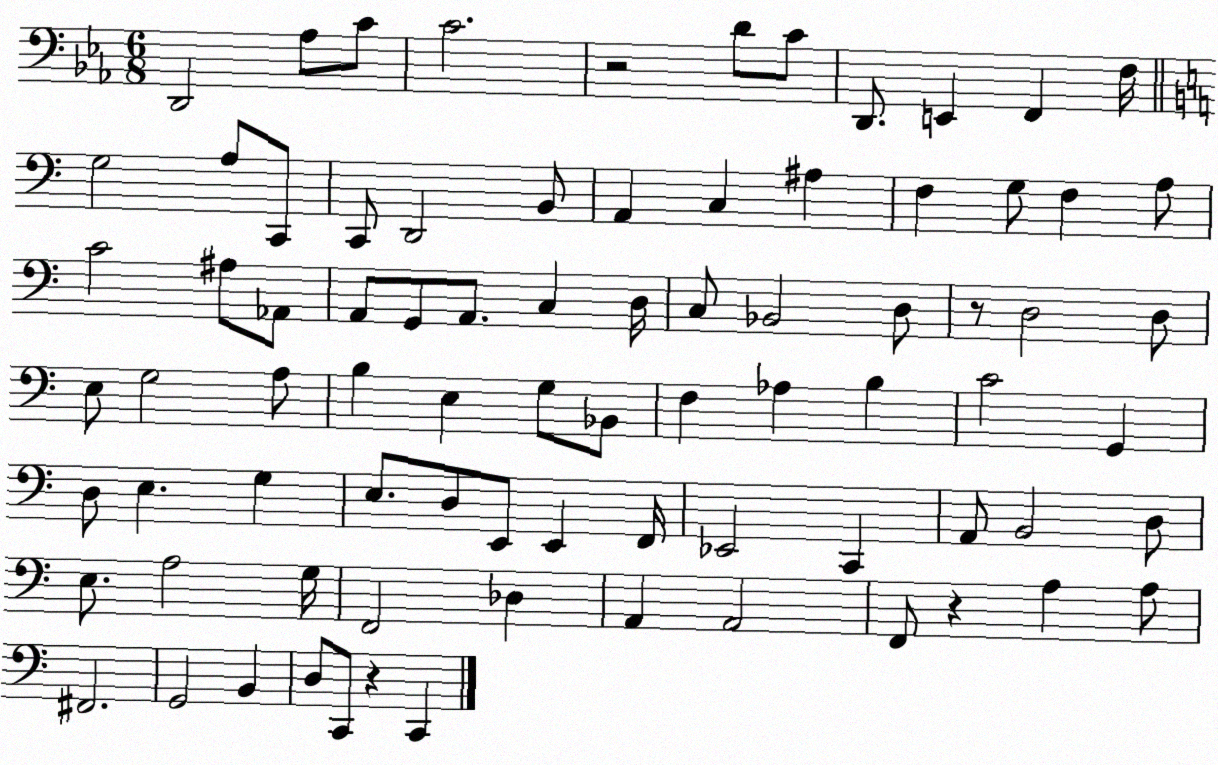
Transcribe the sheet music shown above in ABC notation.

X:1
T:
M:6/8
L:1/8
K:Eb clef=bass
D,,4 A, C | C6 | z4 D C | D,,3/2 =E,,2 F,,2 F,/2 ||
K:C clef=bass
G,4 A, C,, | C,, D,,4 B,, | A,,2 C,2 ^A,2 | F,2 G, F,2 A, |
C4 ^A, _A,, | A,, G,, A,,3/2 C,2 D,/2 | C, _B,,4 D, | z D,4 D, |
E, G,4 A, | B,2 E,2 G, _B,, | F,2 _A,2 B,2 | C4 G,,2 |
D, E,3 G,2 | E,3/2 D, E,, E,,2 F,,/2 | _E,,4 C,,2 | A,, B,,4 D, |
E,3/2 A,4 G,/2 | F,,4 _D,2 | A,,2 A,,4 | F,, z2 A,2 A, |
^F,,6 | G,,4 B,,2 | D, C,, z2 C,,2 |]